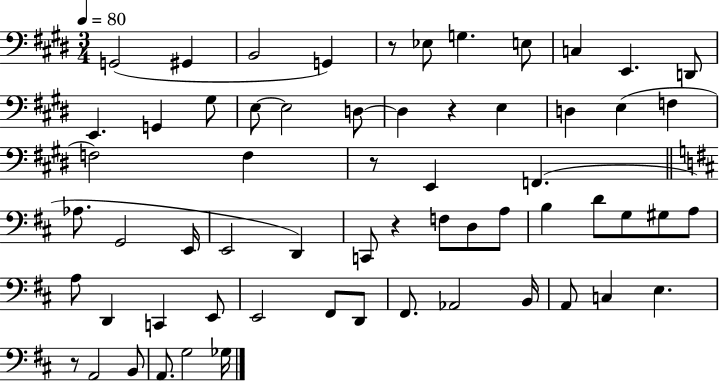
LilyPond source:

{
  \clef bass
  \numericTimeSignature
  \time 3/4
  \key e \major
  \tempo 4 = 80
  g,2( gis,4 | b,2 g,4) | r8 ees8 g4. e8 | c4 e,4. d,8 | \break e,4. g,4 gis8 | e8~ e2 d8~ | d4 r4 e4 | d4 e4( f4 | \break f2) f4 | r8 e,4 f,4.( | \bar "||" \break \key b \minor aes8. g,2 e,16 | e,2 d,4) | c,8 r4 f8 d8 a8 | b4 d'8 g8 gis8 a8 | \break a8 d,4 c,4 e,8 | e,2 fis,8 d,8 | fis,8. aes,2 b,16 | a,8 c4 e4. | \break r8 a,2 b,8 | a,8. g2 ges16 | \bar "|."
}